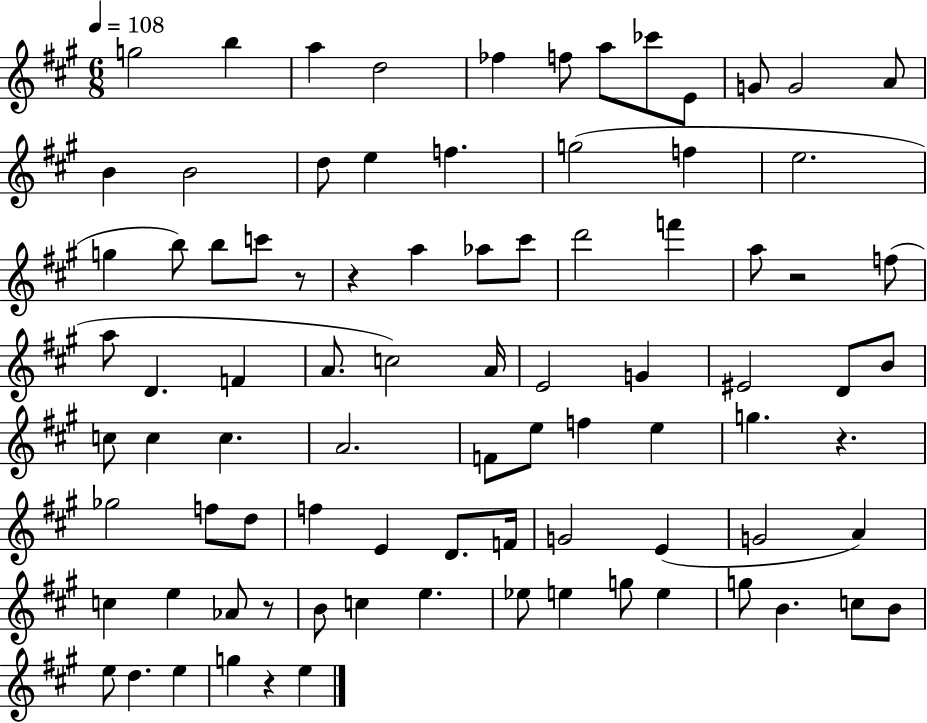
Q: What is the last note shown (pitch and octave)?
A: E5